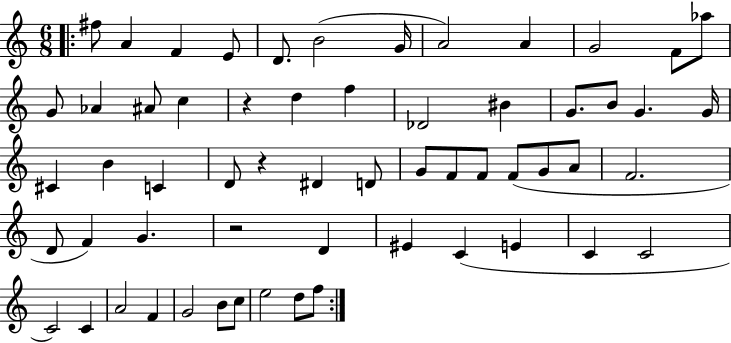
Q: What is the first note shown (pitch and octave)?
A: F#5